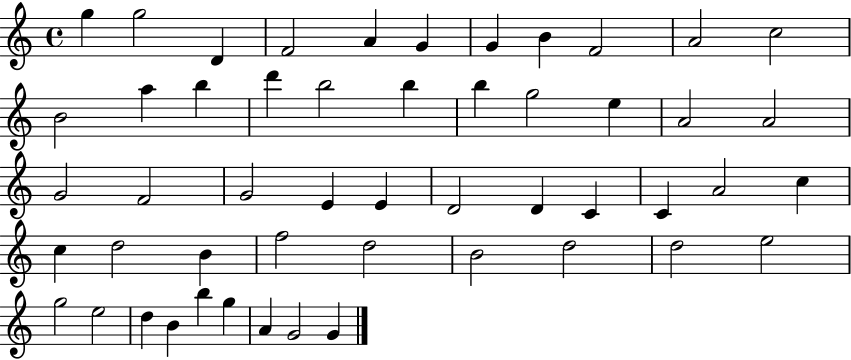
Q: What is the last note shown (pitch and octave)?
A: G4